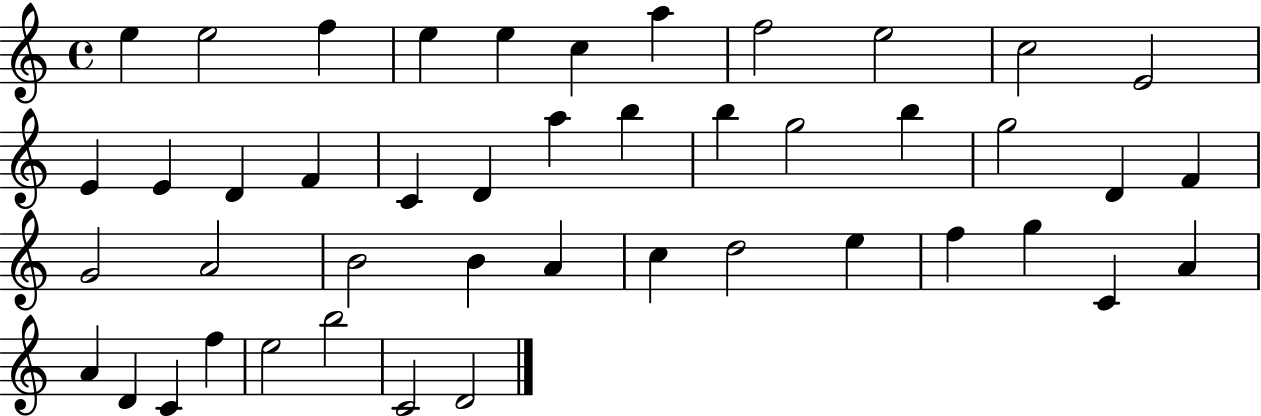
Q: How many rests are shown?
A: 0